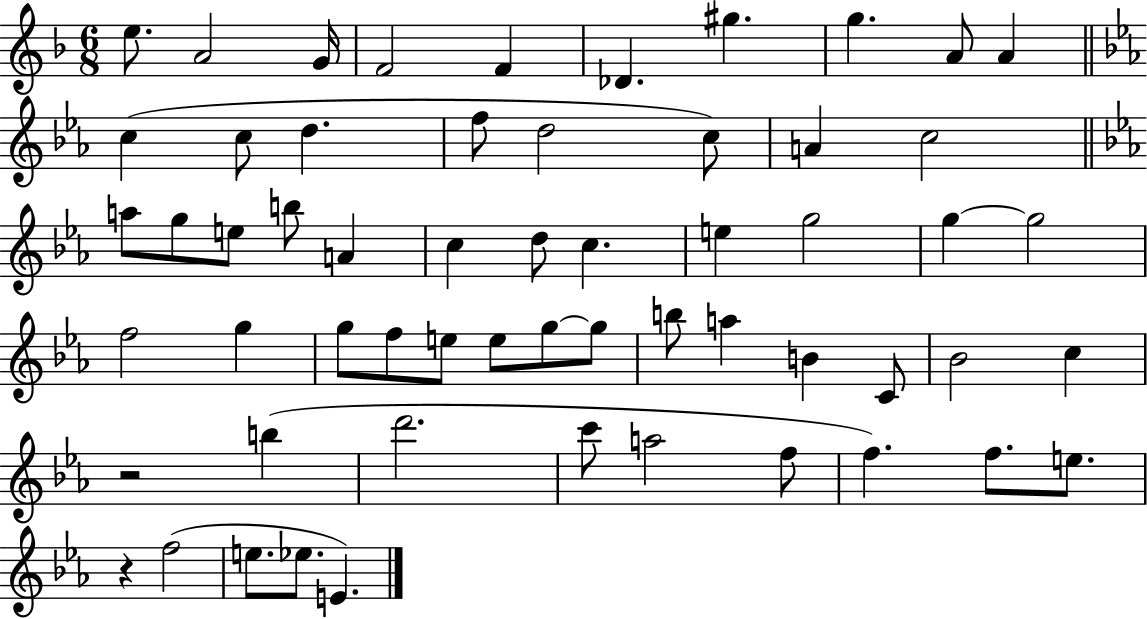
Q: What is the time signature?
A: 6/8